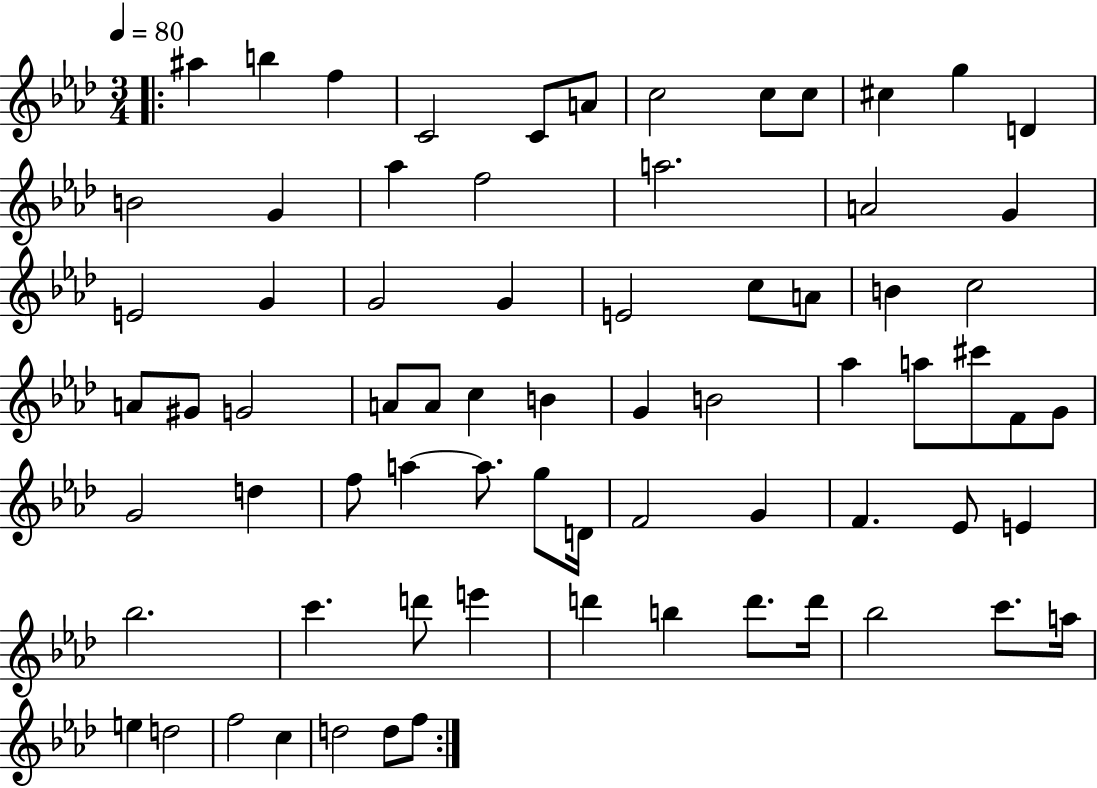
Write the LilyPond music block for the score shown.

{
  \clef treble
  \numericTimeSignature
  \time 3/4
  \key aes \major
  \tempo 4 = 80
  \repeat volta 2 { \bar ".|:" ais''4 b''4 f''4 | c'2 c'8 a'8 | c''2 c''8 c''8 | cis''4 g''4 d'4 | \break b'2 g'4 | aes''4 f''2 | a''2. | a'2 g'4 | \break e'2 g'4 | g'2 g'4 | e'2 c''8 a'8 | b'4 c''2 | \break a'8 gis'8 g'2 | a'8 a'8 c''4 b'4 | g'4 b'2 | aes''4 a''8 cis'''8 f'8 g'8 | \break g'2 d''4 | f''8 a''4~ a''8. g''8 d'16 | f'2 g'4 | f'4. ees'8 e'4 | \break bes''2. | c'''4. d'''8 e'''4 | d'''4 b''4 d'''8. d'''16 | bes''2 c'''8. a''16 | \break e''4 d''2 | f''2 c''4 | d''2 d''8 f''8 | }
}